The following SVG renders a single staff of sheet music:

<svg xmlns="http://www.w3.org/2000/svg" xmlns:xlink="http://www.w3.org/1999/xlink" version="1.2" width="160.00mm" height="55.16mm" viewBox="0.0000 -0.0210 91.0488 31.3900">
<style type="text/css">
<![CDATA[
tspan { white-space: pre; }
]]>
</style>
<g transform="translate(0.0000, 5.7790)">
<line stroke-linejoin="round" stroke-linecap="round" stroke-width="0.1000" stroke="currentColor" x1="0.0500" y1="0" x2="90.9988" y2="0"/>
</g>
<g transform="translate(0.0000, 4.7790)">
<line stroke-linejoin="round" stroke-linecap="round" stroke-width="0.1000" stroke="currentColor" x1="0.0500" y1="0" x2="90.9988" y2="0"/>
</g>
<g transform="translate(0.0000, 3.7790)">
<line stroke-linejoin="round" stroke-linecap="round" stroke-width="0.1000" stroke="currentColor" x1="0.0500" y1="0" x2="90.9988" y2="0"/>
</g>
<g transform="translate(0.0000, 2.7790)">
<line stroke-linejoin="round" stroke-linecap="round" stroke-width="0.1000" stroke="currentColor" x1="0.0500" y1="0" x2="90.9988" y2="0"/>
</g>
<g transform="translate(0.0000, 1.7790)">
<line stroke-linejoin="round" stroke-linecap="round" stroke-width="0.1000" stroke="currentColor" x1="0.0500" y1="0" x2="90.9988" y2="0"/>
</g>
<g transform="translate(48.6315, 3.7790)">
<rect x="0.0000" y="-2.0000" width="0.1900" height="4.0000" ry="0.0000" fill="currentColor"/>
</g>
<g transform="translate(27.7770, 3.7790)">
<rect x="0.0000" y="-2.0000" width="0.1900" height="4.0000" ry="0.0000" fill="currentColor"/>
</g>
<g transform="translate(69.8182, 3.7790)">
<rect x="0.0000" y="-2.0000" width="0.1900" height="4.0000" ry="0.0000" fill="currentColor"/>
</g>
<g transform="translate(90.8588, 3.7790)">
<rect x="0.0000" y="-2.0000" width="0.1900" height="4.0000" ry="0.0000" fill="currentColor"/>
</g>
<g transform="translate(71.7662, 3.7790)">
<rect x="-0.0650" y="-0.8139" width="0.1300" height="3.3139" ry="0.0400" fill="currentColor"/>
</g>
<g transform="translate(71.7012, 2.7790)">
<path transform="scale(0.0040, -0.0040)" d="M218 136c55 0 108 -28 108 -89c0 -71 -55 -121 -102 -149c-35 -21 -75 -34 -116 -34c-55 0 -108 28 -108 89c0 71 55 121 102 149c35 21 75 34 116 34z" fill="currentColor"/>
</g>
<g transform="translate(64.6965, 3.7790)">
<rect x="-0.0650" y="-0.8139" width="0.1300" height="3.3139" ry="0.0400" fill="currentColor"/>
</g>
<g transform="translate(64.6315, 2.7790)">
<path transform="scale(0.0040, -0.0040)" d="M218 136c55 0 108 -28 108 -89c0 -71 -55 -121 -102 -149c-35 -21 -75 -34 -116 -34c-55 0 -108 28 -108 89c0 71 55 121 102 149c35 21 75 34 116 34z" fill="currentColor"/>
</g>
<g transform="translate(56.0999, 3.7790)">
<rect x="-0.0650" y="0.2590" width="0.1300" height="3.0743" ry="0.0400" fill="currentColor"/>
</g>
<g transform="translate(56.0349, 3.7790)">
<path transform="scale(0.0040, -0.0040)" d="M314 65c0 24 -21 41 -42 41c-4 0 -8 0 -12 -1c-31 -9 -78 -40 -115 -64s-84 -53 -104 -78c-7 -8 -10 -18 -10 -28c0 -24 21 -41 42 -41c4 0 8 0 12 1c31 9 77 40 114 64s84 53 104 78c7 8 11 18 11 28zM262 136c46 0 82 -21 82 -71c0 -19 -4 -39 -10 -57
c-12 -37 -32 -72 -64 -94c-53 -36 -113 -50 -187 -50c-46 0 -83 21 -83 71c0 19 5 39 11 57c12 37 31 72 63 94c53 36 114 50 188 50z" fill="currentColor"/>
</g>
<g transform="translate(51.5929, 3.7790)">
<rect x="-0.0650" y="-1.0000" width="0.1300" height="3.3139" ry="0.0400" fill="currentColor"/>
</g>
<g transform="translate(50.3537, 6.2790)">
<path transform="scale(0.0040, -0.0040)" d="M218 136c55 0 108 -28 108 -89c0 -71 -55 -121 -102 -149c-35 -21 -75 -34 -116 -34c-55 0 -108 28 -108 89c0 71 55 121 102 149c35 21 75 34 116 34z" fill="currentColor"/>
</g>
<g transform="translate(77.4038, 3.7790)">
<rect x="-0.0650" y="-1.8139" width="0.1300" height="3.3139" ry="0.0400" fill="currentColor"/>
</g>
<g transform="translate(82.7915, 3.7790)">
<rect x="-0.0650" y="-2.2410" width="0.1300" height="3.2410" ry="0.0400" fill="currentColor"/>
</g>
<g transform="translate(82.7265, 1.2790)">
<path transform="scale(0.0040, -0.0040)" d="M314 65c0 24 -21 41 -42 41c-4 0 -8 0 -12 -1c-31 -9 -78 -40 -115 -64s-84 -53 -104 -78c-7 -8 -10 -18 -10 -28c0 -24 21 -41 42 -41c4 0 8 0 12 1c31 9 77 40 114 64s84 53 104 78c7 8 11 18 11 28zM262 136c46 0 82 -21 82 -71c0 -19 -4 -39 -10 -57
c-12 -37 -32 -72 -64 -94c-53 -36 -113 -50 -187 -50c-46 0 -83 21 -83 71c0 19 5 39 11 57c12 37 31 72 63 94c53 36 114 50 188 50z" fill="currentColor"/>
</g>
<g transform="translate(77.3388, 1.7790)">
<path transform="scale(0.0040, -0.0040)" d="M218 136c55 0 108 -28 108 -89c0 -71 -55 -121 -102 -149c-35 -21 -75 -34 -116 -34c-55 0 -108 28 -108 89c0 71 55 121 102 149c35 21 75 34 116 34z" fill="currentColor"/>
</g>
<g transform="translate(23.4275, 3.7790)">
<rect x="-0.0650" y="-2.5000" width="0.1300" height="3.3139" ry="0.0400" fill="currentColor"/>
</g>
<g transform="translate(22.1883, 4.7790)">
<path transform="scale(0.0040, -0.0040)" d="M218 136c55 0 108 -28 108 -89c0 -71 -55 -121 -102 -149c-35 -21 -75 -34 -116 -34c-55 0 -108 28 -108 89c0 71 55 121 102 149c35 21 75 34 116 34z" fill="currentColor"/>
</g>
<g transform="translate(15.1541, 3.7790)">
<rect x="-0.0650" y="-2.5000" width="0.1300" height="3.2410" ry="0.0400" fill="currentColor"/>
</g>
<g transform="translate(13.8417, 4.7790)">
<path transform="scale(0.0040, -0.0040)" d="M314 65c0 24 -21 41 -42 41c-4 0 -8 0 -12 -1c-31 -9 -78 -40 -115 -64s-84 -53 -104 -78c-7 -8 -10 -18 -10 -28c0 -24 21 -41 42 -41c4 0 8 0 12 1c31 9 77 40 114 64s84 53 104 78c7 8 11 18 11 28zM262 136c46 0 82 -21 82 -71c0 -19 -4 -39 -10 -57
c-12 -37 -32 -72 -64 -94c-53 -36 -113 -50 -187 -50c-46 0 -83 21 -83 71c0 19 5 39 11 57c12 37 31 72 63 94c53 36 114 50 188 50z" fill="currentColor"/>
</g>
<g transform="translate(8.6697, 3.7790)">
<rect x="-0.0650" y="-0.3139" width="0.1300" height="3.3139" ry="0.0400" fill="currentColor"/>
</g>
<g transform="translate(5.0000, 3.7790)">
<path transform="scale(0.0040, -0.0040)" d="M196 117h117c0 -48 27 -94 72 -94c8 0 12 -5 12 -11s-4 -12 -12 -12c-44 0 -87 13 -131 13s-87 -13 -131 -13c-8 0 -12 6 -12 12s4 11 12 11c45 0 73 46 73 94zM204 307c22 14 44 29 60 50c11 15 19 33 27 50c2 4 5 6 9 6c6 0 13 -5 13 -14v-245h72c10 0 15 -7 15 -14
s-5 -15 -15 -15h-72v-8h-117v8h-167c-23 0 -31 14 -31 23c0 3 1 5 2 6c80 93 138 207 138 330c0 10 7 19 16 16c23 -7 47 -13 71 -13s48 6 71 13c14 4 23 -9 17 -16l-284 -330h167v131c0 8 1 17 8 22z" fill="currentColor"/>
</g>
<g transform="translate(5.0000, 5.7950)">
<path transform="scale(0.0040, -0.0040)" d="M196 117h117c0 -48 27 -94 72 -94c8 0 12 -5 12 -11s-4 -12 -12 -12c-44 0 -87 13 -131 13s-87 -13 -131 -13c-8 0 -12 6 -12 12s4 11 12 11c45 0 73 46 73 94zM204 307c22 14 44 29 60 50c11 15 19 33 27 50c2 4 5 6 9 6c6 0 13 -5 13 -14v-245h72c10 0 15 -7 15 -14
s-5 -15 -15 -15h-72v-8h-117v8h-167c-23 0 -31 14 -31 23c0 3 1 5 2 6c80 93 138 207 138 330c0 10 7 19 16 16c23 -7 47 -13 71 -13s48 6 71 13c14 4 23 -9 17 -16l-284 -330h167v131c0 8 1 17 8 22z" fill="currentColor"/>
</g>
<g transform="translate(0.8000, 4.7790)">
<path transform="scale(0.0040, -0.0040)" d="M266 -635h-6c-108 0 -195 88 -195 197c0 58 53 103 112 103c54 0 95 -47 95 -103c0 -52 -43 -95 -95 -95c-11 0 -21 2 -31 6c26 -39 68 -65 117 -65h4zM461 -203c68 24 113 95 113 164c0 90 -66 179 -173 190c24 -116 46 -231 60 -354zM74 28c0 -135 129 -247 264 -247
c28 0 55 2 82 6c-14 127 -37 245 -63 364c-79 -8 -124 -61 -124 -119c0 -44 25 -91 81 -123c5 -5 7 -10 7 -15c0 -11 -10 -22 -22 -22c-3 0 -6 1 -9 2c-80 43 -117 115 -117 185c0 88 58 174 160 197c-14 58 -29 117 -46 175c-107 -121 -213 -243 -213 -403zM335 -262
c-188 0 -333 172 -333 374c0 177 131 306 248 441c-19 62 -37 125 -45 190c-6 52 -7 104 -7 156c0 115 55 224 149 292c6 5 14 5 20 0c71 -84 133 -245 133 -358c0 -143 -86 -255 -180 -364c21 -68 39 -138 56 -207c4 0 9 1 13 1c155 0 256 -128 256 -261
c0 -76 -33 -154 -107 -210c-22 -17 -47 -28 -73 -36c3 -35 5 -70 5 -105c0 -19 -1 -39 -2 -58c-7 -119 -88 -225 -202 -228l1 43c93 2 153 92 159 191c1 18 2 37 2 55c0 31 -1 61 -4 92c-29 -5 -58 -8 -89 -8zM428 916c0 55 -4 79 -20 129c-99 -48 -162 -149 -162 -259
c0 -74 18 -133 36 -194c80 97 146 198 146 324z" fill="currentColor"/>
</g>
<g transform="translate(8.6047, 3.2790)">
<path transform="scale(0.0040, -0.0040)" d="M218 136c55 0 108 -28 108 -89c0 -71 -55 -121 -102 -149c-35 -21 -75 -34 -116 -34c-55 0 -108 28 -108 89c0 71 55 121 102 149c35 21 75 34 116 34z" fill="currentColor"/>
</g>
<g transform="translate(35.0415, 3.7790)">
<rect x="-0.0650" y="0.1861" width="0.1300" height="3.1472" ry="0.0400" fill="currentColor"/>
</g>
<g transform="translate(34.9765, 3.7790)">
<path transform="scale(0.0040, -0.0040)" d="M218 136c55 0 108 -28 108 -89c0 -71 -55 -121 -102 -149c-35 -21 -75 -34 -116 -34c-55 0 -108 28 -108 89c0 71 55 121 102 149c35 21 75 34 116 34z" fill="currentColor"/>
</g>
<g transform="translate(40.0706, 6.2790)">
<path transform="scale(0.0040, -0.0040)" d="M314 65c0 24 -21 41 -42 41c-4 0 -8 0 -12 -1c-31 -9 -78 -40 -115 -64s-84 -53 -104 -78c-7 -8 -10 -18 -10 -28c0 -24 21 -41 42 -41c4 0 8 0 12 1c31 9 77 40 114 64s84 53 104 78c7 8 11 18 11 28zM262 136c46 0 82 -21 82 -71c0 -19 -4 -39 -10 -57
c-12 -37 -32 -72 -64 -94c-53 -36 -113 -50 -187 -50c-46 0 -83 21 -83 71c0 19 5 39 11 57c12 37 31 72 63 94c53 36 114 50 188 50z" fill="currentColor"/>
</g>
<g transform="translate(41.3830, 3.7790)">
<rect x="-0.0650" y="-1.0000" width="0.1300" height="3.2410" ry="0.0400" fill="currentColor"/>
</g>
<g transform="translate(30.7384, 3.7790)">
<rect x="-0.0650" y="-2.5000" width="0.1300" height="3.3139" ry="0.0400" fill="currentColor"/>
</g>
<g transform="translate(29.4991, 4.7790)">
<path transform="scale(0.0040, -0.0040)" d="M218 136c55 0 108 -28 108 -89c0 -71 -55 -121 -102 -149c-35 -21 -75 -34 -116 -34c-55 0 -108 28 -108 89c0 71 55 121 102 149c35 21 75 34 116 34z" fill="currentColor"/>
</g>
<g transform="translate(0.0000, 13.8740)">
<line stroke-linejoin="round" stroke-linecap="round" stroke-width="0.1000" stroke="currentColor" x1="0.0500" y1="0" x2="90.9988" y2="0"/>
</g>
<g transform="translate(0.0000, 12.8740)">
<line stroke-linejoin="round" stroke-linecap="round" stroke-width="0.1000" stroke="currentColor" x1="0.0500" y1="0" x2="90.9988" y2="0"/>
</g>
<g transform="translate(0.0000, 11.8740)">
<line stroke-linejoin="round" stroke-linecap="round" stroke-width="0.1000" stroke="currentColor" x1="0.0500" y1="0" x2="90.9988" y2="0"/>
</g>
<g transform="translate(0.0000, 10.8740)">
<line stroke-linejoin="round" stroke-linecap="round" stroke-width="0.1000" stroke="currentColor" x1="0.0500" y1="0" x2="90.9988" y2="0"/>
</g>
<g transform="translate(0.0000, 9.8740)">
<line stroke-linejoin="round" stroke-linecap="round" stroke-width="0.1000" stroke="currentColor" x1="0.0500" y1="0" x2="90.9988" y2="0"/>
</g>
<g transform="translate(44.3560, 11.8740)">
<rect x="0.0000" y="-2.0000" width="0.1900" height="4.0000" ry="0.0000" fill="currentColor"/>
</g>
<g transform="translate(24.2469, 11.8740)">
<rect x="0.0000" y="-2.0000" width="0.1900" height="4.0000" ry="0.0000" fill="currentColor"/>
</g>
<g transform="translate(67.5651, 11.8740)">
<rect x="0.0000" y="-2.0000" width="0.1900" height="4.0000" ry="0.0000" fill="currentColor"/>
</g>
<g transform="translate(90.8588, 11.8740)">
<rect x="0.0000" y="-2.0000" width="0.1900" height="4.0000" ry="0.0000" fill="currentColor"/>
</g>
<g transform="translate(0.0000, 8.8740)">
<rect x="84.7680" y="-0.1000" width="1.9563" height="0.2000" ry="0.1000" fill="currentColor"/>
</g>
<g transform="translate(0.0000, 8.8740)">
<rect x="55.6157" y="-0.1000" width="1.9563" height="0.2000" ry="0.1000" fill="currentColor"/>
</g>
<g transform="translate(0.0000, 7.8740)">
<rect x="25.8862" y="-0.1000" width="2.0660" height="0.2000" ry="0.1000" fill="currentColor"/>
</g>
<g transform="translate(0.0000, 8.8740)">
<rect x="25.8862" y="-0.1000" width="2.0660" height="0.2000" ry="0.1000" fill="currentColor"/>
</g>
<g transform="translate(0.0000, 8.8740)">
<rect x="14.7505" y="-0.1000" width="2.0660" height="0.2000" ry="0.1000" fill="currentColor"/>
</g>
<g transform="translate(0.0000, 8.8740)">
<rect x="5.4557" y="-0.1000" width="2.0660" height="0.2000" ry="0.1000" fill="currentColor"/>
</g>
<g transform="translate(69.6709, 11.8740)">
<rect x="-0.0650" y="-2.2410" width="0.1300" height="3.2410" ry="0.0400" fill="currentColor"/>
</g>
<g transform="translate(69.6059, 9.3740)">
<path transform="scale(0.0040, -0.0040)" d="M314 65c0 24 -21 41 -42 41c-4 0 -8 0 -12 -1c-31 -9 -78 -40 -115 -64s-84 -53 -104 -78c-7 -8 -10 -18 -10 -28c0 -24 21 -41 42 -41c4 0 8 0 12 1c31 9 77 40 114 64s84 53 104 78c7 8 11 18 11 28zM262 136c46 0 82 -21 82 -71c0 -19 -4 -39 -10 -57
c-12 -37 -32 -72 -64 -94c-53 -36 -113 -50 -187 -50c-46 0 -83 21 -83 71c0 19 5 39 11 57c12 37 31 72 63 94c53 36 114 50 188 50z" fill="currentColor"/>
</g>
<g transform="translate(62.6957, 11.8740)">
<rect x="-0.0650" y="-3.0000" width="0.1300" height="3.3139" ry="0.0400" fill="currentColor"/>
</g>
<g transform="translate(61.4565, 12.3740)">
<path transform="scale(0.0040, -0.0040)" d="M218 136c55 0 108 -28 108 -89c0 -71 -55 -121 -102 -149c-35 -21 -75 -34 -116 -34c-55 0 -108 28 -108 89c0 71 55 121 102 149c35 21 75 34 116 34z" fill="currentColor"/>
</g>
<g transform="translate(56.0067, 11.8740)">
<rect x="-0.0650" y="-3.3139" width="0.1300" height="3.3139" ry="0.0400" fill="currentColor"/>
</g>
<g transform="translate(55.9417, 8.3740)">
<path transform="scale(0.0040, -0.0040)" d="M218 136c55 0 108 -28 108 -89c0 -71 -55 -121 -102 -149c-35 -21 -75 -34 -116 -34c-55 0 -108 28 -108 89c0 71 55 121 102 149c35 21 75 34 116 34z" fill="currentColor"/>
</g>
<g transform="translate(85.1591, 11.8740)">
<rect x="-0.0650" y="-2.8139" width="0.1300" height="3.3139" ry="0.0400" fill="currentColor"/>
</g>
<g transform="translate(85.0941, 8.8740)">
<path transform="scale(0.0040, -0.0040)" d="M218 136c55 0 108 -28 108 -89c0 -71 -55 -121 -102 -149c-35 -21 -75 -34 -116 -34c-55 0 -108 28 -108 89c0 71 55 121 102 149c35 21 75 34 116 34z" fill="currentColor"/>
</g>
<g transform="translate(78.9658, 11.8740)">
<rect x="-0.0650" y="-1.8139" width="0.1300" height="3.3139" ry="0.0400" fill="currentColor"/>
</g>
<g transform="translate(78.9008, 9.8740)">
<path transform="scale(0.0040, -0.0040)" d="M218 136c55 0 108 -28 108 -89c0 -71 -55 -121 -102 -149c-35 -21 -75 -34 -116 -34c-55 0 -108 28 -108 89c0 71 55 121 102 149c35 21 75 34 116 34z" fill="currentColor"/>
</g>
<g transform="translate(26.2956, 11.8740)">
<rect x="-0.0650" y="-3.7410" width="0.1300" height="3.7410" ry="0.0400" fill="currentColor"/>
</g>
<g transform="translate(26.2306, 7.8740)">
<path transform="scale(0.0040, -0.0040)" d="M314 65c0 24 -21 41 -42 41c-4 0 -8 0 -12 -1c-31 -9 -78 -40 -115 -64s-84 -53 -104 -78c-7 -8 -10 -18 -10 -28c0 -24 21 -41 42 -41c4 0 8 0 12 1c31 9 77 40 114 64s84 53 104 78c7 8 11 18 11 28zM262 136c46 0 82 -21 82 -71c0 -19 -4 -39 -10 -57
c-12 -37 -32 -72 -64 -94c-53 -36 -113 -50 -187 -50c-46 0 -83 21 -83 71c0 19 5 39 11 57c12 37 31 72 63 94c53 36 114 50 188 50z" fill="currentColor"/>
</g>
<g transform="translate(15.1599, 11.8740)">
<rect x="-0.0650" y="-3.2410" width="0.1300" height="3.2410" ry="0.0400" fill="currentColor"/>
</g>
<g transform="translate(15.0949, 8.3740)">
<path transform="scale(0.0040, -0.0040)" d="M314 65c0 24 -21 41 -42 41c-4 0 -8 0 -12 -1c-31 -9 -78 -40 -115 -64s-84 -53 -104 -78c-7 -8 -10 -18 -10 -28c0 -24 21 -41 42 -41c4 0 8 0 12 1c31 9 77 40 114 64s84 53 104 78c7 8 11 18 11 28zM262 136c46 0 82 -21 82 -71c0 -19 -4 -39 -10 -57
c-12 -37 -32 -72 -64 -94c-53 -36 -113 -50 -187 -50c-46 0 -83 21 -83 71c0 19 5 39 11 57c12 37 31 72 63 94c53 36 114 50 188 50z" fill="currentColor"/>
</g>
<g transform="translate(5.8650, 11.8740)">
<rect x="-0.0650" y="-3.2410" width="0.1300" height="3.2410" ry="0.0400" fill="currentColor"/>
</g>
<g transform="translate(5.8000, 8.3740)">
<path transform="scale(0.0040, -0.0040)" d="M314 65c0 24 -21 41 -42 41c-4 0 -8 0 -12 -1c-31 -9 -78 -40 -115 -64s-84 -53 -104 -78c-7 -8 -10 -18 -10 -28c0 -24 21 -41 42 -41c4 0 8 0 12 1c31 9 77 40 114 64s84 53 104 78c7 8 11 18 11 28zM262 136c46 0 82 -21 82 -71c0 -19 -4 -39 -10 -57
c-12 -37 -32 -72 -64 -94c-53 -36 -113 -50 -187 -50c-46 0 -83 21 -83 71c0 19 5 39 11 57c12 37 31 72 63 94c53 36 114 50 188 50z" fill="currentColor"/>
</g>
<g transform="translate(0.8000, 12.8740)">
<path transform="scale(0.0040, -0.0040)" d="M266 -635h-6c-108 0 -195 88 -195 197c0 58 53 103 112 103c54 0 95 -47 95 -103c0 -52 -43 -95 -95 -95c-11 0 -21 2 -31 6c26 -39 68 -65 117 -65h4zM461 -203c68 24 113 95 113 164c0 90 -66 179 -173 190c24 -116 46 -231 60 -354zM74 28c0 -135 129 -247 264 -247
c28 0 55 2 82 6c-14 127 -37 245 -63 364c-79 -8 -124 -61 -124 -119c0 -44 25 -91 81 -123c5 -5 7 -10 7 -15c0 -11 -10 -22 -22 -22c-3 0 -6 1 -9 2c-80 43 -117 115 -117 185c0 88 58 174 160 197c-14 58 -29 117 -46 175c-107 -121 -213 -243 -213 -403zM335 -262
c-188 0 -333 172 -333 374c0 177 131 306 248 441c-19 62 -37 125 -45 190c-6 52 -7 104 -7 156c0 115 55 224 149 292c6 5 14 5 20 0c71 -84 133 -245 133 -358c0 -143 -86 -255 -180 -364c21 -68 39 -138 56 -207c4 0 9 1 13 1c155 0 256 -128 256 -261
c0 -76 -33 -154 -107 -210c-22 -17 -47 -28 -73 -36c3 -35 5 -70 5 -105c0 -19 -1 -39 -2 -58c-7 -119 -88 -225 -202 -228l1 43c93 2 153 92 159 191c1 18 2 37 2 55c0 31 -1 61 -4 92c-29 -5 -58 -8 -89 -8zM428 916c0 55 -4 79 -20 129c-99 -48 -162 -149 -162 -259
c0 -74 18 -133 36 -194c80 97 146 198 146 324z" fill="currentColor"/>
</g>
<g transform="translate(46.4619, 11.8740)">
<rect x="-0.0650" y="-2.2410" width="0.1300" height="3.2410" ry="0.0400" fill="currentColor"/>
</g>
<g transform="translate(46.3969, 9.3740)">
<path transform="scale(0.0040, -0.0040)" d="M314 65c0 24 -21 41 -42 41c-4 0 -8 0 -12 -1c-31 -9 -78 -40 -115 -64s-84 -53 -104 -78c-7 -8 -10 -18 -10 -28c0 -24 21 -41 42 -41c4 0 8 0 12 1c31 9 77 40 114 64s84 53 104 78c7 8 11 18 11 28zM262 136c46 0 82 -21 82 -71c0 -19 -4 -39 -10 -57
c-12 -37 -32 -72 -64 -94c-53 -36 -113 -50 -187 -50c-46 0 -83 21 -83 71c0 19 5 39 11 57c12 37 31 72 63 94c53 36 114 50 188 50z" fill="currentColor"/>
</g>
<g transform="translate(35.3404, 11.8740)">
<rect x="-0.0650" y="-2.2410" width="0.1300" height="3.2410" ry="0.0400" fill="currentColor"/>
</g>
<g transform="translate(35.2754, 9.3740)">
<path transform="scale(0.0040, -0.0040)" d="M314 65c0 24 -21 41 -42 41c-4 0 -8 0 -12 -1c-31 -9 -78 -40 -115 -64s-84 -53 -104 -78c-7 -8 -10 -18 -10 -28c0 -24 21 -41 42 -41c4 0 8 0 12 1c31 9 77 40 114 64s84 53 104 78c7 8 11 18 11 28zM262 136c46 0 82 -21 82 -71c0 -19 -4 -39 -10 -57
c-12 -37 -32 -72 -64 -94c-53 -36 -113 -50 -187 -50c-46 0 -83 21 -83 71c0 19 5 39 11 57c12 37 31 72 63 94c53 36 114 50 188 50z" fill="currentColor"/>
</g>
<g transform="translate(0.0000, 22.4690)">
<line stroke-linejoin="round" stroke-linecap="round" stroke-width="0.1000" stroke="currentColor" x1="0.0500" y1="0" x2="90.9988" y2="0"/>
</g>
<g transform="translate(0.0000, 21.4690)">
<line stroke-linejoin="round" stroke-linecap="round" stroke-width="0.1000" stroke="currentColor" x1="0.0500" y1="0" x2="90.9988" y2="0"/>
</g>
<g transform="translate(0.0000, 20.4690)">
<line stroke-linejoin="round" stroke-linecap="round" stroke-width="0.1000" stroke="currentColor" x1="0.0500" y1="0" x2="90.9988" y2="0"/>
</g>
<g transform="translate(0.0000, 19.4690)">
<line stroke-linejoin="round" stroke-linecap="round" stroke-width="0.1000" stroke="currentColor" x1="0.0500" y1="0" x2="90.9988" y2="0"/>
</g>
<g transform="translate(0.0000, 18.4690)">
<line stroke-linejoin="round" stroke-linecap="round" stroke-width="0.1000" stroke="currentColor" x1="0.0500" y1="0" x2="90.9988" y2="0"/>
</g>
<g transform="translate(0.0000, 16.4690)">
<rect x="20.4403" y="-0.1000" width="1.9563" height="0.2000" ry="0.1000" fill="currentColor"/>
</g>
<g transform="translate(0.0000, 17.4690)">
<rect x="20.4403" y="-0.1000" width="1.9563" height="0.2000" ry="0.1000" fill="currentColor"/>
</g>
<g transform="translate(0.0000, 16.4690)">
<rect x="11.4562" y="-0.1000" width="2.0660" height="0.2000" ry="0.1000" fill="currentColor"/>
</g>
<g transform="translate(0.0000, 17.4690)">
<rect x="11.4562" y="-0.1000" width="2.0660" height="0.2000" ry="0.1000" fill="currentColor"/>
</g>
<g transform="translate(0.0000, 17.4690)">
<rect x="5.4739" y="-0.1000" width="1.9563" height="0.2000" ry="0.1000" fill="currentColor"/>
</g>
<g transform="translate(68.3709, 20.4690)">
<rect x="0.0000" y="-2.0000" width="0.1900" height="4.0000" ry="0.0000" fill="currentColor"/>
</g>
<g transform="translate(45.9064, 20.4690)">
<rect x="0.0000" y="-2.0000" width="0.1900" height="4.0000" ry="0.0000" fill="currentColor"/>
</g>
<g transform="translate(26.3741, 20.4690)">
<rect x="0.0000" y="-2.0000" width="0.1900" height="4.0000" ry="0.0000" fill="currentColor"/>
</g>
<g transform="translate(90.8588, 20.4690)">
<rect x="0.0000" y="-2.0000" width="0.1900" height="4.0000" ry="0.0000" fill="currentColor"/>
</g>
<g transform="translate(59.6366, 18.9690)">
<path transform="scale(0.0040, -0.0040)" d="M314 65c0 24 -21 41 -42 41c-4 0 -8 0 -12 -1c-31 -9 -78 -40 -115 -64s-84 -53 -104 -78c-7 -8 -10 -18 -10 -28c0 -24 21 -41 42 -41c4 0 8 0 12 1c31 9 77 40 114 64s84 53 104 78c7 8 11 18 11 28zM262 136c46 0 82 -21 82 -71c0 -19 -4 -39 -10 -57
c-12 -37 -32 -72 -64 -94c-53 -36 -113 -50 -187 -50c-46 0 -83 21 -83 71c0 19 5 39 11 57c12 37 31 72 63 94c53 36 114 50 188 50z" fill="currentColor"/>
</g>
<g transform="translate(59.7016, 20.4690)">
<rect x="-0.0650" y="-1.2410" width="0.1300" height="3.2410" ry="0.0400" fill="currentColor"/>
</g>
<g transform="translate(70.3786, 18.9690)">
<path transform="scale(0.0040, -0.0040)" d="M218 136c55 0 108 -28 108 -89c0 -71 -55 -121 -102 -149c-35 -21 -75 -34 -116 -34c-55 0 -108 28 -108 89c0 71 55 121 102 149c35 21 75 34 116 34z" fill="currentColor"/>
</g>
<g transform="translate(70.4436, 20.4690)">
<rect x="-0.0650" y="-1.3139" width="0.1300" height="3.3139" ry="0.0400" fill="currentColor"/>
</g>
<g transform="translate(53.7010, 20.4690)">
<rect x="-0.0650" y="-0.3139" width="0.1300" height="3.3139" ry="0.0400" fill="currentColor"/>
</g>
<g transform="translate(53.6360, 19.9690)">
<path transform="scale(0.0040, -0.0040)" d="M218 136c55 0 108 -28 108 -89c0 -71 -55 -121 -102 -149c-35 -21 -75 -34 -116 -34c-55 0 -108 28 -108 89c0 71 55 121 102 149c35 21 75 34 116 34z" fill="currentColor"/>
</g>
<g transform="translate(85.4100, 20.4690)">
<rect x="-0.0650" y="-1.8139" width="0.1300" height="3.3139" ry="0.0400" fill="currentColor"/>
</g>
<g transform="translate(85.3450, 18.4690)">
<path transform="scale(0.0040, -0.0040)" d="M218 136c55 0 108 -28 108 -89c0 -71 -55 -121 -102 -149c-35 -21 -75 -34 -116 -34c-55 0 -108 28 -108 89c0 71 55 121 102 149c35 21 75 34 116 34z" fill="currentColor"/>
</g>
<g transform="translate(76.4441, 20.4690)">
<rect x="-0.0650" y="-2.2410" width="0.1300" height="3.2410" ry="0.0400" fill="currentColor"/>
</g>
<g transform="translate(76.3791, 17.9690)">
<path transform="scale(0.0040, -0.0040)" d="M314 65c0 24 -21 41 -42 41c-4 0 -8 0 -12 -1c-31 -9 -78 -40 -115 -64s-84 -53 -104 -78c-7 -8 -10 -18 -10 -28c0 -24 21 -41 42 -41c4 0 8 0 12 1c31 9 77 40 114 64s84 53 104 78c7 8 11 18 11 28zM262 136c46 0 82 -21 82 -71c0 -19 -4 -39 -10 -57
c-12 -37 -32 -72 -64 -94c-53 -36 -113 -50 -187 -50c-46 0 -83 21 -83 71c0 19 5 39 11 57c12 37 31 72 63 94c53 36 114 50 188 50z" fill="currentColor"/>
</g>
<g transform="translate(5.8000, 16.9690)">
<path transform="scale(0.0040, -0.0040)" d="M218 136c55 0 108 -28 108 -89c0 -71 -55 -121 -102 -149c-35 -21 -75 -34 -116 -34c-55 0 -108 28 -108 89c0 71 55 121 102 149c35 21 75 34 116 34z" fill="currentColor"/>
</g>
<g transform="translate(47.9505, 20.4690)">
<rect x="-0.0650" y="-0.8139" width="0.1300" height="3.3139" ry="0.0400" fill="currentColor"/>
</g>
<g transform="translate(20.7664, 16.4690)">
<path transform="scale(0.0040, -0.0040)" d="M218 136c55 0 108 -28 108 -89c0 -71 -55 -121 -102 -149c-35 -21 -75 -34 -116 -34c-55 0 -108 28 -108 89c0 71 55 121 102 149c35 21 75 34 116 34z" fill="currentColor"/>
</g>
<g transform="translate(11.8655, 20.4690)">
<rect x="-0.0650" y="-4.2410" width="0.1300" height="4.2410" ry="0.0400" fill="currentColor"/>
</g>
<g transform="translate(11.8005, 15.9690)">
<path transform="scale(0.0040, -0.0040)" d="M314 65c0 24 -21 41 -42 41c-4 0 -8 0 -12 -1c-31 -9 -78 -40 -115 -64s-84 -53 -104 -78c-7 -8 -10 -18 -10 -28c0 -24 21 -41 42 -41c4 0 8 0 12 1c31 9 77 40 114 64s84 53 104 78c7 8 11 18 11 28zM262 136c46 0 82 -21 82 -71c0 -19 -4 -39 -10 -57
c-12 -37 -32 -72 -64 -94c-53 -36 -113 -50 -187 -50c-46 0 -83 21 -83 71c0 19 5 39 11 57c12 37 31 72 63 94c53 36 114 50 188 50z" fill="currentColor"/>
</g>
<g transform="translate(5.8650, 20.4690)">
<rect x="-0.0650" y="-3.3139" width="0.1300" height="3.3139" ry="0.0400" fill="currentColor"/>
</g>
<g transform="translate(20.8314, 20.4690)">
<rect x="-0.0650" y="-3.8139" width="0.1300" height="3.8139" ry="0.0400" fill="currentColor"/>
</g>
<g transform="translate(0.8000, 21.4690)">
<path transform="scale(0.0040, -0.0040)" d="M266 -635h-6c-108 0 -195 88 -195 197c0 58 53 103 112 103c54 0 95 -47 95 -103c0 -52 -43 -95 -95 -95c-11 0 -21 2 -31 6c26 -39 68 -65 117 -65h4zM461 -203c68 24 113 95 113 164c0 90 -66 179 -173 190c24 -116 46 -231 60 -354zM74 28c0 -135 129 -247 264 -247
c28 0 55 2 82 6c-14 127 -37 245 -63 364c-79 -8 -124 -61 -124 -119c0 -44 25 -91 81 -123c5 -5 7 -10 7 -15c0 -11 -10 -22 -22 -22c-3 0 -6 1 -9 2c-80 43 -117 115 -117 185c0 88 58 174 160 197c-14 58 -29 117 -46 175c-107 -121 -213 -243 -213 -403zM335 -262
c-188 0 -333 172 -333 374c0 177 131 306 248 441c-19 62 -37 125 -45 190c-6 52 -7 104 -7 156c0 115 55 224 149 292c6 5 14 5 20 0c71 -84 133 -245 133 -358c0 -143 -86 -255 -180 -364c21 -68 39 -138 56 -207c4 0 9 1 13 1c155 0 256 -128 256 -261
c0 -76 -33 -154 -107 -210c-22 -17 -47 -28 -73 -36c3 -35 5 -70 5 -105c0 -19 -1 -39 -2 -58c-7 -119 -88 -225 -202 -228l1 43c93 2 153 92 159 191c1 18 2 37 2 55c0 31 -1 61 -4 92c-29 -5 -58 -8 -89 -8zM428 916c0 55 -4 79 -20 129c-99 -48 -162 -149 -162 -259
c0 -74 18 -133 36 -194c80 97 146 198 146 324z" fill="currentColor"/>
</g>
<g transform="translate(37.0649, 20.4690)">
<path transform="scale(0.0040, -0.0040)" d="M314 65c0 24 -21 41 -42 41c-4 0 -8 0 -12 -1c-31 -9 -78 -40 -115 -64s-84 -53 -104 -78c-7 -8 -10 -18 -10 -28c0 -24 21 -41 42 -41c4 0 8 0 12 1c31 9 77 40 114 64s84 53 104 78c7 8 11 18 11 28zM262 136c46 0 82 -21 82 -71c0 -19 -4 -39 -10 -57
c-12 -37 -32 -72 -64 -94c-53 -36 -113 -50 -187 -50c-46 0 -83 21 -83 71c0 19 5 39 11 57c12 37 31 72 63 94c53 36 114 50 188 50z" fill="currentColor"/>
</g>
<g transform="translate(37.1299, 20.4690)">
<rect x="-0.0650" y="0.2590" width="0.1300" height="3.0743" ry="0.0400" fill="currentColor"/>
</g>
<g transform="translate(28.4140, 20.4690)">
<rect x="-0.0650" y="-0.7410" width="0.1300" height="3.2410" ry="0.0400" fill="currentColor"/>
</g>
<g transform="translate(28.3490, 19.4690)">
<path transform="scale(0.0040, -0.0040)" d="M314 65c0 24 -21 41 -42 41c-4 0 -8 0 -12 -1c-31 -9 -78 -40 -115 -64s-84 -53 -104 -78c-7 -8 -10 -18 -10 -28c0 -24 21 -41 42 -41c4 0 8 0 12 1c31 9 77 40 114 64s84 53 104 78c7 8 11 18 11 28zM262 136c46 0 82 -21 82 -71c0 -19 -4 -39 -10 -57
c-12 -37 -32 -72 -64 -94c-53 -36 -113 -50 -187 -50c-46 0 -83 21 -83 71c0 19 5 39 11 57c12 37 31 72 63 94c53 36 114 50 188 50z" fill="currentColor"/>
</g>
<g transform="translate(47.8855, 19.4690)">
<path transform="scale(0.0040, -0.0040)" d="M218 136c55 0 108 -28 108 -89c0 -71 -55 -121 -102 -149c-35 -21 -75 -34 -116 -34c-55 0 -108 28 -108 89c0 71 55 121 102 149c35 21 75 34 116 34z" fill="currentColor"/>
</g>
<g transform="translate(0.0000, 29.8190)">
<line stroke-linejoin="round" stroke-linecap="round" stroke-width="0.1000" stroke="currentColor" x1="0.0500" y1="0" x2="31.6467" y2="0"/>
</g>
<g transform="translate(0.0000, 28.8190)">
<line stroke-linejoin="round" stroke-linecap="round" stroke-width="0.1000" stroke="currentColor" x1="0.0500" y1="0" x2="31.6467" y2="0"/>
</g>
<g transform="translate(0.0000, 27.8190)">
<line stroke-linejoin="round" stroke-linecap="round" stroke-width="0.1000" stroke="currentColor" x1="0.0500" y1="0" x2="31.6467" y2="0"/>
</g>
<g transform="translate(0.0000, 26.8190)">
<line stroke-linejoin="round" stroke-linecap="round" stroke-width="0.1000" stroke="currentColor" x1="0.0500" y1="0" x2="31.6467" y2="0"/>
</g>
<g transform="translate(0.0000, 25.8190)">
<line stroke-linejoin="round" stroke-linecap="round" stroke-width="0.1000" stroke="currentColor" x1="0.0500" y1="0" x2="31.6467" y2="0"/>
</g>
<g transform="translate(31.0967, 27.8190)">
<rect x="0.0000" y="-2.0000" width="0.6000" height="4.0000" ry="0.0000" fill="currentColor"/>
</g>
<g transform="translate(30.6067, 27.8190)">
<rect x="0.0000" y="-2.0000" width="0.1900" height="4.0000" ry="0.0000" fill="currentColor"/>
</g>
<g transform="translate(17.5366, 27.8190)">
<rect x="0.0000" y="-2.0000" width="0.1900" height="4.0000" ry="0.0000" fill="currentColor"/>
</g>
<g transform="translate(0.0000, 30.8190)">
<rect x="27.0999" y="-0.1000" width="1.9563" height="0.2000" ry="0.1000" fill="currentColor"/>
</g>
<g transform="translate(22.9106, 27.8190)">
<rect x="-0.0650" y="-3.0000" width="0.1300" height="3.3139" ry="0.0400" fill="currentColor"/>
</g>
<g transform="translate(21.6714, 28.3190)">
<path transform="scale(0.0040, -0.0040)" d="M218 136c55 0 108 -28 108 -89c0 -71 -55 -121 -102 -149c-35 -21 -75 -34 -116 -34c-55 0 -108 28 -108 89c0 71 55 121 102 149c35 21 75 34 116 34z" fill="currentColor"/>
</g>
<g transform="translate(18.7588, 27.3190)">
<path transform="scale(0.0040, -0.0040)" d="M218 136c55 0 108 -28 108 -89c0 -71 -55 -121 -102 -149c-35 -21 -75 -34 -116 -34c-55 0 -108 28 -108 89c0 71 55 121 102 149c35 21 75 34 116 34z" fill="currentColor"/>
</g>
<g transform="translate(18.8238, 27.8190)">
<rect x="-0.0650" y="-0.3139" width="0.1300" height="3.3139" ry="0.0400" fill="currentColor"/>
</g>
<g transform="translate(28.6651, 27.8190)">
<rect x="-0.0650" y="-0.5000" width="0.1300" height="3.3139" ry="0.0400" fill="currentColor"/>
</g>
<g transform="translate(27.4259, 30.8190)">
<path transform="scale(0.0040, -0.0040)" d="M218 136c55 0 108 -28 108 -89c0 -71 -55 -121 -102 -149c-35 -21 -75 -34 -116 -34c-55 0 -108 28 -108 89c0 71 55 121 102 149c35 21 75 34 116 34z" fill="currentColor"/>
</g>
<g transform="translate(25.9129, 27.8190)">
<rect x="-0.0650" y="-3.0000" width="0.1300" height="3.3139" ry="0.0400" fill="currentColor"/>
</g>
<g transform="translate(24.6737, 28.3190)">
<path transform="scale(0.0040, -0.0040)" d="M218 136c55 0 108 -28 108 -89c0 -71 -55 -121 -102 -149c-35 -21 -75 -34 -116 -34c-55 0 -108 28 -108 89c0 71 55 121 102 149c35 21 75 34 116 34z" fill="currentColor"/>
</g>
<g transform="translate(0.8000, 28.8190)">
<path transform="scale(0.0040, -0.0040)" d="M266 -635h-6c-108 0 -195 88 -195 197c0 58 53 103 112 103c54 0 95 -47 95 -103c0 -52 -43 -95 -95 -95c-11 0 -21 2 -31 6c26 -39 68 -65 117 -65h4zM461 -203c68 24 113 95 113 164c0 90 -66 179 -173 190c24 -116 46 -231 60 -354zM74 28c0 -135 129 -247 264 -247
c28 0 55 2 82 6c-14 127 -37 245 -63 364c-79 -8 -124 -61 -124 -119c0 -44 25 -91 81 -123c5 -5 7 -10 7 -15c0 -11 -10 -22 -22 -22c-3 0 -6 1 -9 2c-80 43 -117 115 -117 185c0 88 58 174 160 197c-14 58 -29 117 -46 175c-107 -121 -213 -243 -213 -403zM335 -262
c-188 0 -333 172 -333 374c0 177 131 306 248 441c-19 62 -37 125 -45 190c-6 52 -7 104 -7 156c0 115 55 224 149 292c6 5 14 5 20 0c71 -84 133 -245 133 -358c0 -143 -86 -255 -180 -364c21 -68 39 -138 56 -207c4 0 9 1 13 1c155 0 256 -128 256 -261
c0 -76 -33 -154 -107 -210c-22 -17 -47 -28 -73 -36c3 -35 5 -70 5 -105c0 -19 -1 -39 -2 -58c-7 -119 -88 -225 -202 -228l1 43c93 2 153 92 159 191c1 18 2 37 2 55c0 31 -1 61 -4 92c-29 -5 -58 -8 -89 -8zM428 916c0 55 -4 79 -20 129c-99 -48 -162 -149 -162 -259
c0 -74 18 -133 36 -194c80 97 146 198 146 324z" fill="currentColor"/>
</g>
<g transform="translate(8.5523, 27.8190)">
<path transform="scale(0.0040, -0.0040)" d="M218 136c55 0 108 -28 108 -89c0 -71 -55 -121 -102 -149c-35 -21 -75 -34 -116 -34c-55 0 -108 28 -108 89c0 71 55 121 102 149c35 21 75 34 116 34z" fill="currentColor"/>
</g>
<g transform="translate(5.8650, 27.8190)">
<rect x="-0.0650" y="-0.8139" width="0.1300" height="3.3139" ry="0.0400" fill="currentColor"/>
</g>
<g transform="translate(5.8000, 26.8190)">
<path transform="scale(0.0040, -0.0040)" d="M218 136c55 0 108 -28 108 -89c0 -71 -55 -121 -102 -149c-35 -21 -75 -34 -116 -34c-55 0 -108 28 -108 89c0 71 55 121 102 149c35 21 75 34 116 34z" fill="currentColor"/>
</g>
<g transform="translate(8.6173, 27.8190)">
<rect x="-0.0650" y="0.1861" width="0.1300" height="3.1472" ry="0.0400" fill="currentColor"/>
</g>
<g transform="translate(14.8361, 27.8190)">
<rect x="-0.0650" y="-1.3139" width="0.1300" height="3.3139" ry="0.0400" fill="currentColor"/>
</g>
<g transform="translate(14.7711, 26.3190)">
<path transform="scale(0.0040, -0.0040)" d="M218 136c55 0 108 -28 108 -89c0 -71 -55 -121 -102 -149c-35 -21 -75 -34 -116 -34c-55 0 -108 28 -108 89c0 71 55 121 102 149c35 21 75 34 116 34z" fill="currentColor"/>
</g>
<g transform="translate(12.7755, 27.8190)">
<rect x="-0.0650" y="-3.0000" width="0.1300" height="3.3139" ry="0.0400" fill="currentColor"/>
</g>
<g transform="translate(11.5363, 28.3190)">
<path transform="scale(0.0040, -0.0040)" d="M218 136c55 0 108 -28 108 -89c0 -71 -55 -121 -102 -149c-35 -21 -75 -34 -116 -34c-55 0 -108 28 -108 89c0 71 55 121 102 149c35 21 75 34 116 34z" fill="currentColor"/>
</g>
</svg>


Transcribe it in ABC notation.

X:1
T:
M:4/4
L:1/8
K:C
c2 G4 G2 | G2 B2 D4 | D2 B4 d2 | d2 f2 g4 |
b4 b4 | c'4 g4 | g4 b2 A2 | g4 f2 a2 |
b2 d'4 c'2 | d4 B4 | d2 c2 e4 | e2 g4 f2 |
d2 B2 A2 e2 | c2 A2 A2 C2 |]